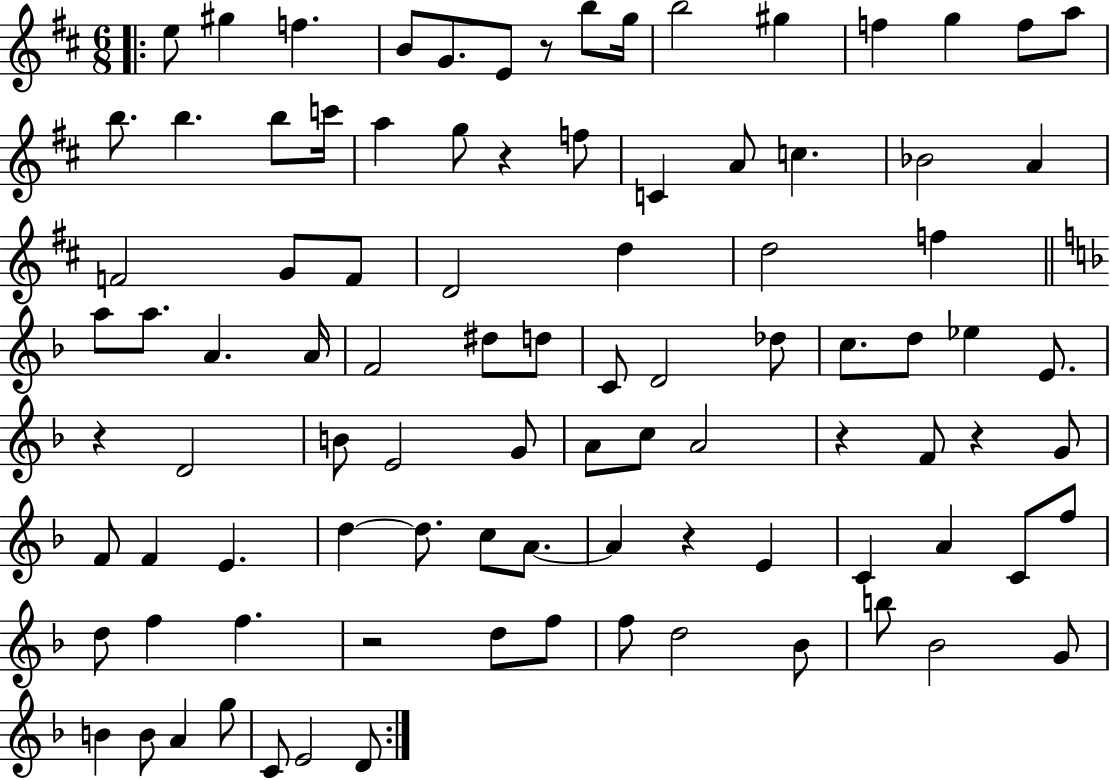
{
  \clef treble
  \numericTimeSignature
  \time 6/8
  \key d \major
  \repeat volta 2 { \bar ".|:" e''8 gis''4 f''4. | b'8 g'8. e'8 r8 b''8 g''16 | b''2 gis''4 | f''4 g''4 f''8 a''8 | \break b''8. b''4. b''8 c'''16 | a''4 g''8 r4 f''8 | c'4 a'8 c''4. | bes'2 a'4 | \break f'2 g'8 f'8 | d'2 d''4 | d''2 f''4 | \bar "||" \break \key f \major a''8 a''8. a'4. a'16 | f'2 dis''8 d''8 | c'8 d'2 des''8 | c''8. d''8 ees''4 e'8. | \break r4 d'2 | b'8 e'2 g'8 | a'8 c''8 a'2 | r4 f'8 r4 g'8 | \break f'8 f'4 e'4. | d''4~ d''8. c''8 a'8.~ | a'4 r4 e'4 | c'4 a'4 c'8 f''8 | \break d''8 f''4 f''4. | r2 d''8 f''8 | f''8 d''2 bes'8 | b''8 bes'2 g'8 | \break b'4 b'8 a'4 g''8 | c'8 e'2 d'8 | }
}